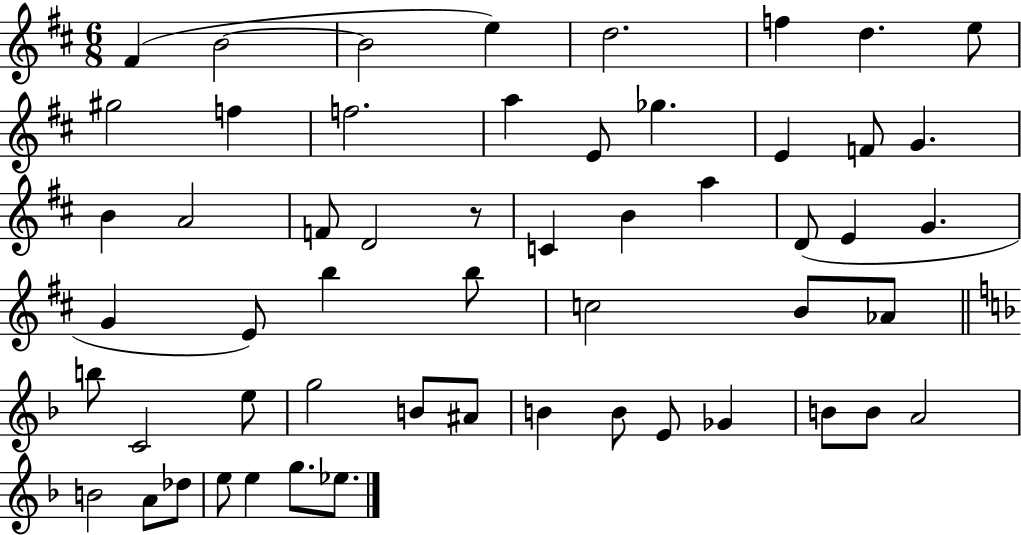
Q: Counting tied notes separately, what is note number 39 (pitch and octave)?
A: B4